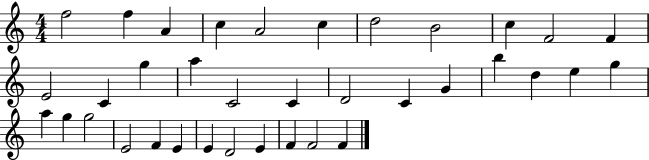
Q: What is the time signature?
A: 4/4